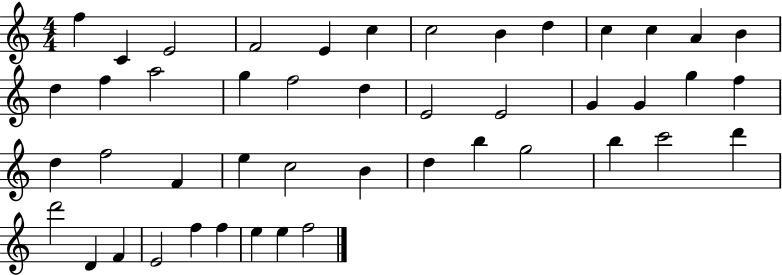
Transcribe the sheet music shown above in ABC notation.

X:1
T:
M:4/4
L:1/8
K:C
f2 C2 E4 | F4 E2 c2 | c4 B2 d2 | c2 c2 A2 B2 |
d2 f2 a4 | g2 f4 d2 | E4 E4 | G2 G2 g2 f2 |
d2 f4 F2 | e2 c4 B2 | d2 b2 g4 | b2 c'4 d'2 |
d'4 D2 F2 | E4 f2 f2 | e2 e2 f4 |]